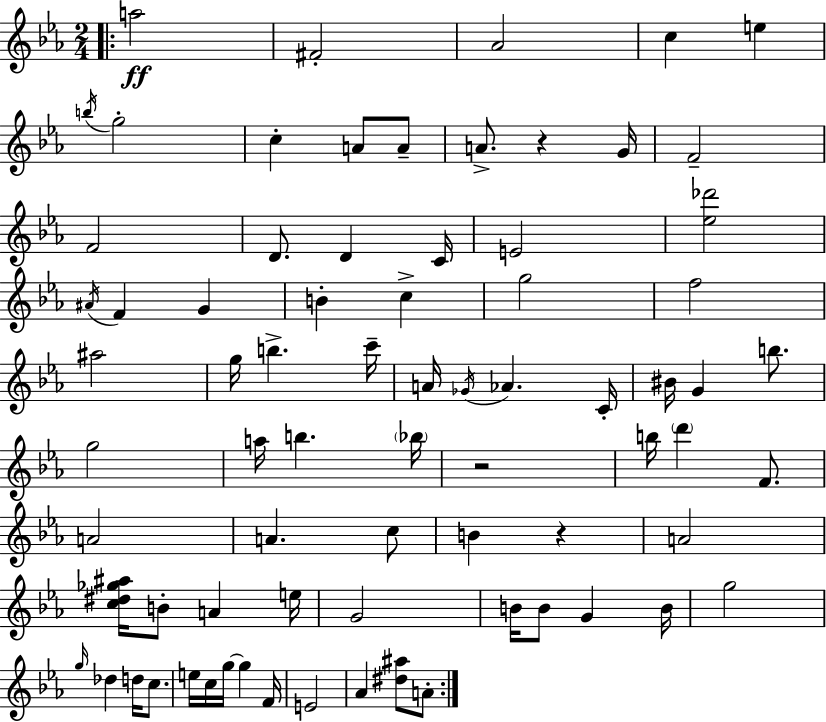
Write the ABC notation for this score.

X:1
T:
M:2/4
L:1/8
K:Cm
|: !ff!=a4 | .^F4 | A4 | c2 =e2 |
{/=b/2} .g4 | .c2 =A !tenuto!=A | !accent!=A3/2 z2 G/2 | !tenuto!F4 |
F4 | D3/2 D2 C/2 | =E4 | [e_d']4 |
{/^A/2} F2 G2 | .=B2 !accent!c2 | g4 | f4 |
^a4 | g/2 !accent!=b3 !tenuto!c'/2 | =A/2 {/_G/2} _A3 .C/2 | ^B/2 G2 =b3/2 |
g4 | =a/2 =b3 _b/2 | z4 | =b/2 d'2 F3/2 |
=A4 | =A3 c | =B2 z2 | =A4 |
[c^d_g^a]/2 .=B =A2 =e/2 | G4 | =B/2 =B G2 =B/2 | g4 |
{g/2} _d2 =d/2 c3/2 | =e/2 c/2 g/2- g2 F/2 | =E4 | A2 [^d^a] .=A :|